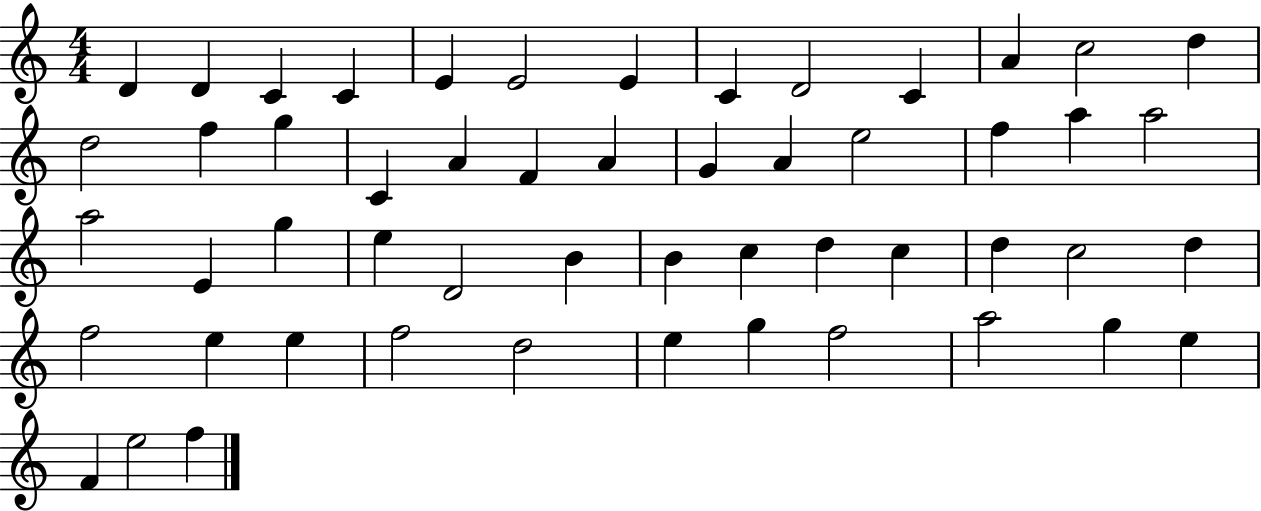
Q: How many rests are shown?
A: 0